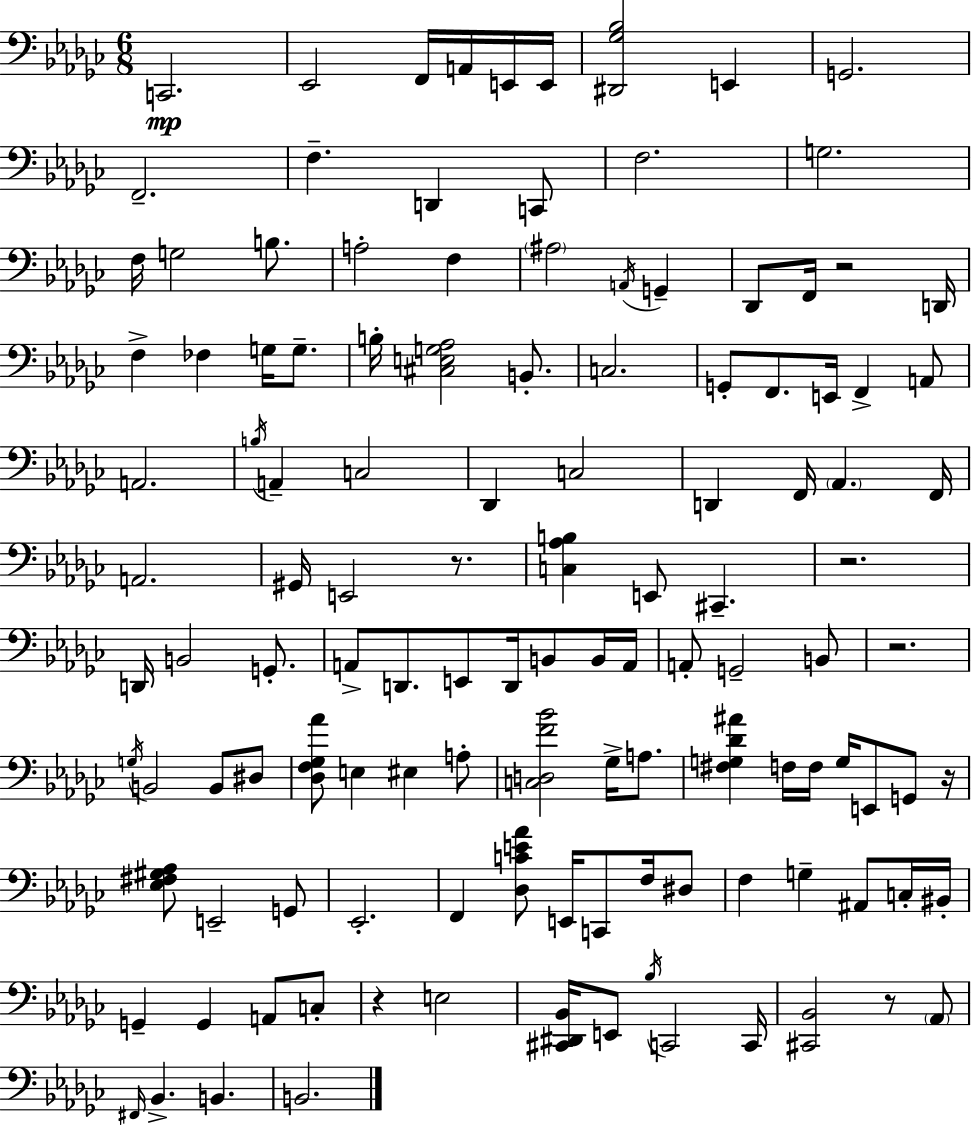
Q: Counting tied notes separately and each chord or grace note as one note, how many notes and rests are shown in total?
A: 123